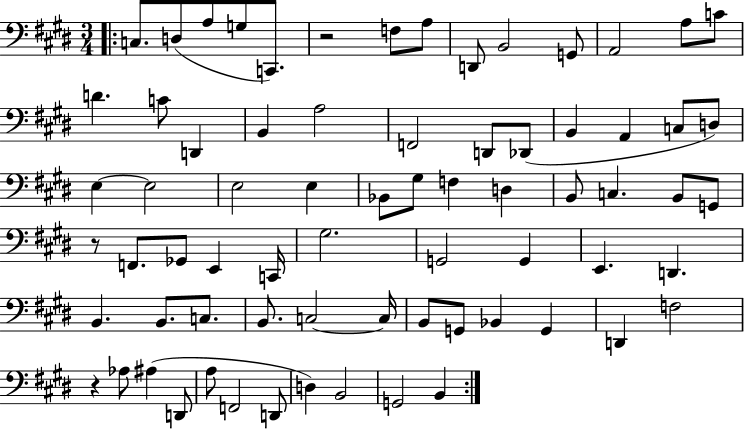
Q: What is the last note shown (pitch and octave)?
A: B2